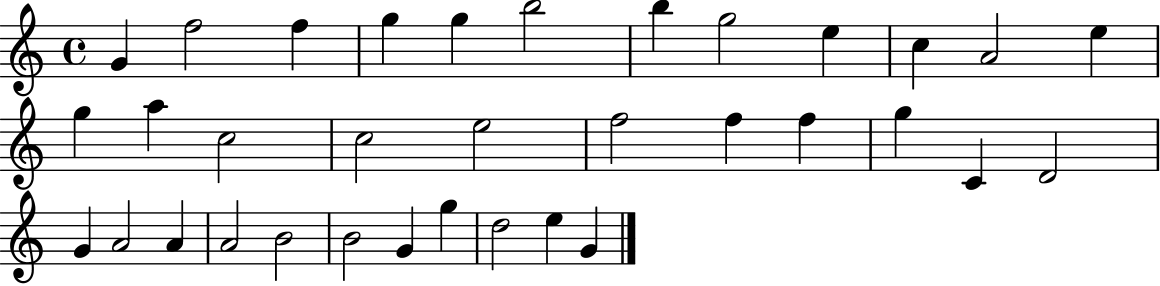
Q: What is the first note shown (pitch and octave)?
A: G4